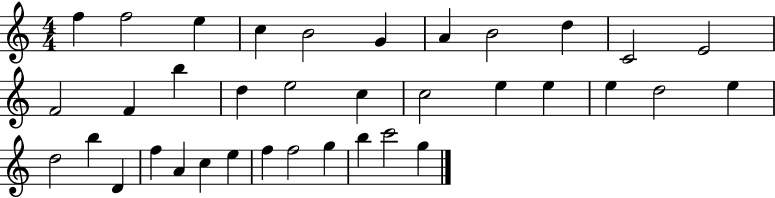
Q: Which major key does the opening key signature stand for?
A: C major